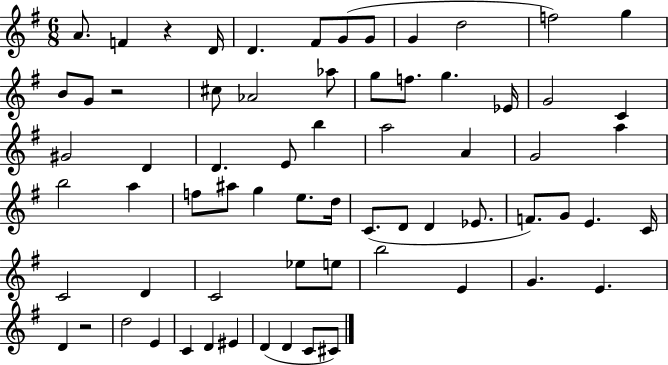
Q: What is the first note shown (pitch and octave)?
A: A4